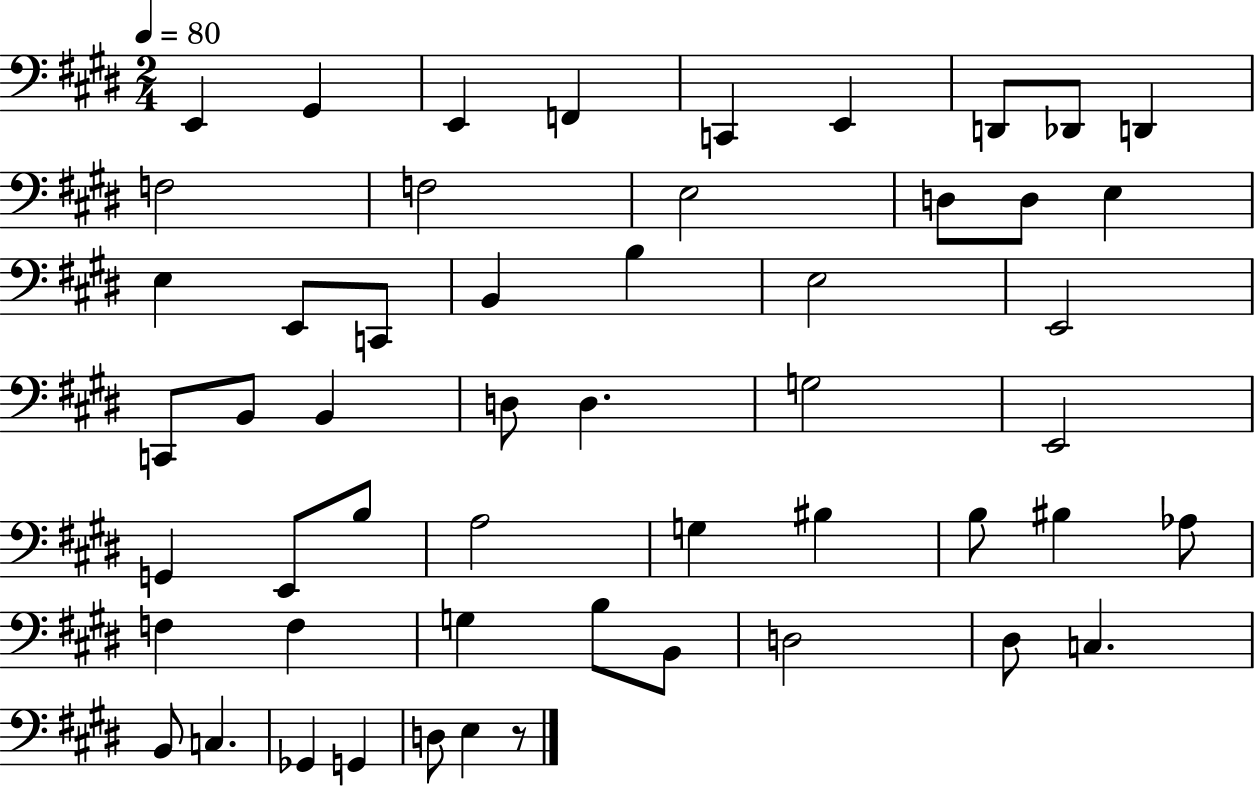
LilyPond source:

{
  \clef bass
  \numericTimeSignature
  \time 2/4
  \key e \major
  \tempo 4 = 80
  e,4 gis,4 | e,4 f,4 | c,4 e,4 | d,8 des,8 d,4 | \break f2 | f2 | e2 | d8 d8 e4 | \break e4 e,8 c,8 | b,4 b4 | e2 | e,2 | \break c,8 b,8 b,4 | d8 d4. | g2 | e,2 | \break g,4 e,8 b8 | a2 | g4 bis4 | b8 bis4 aes8 | \break f4 f4 | g4 b8 b,8 | d2 | dis8 c4. | \break b,8 c4. | ges,4 g,4 | d8 e4 r8 | \bar "|."
}